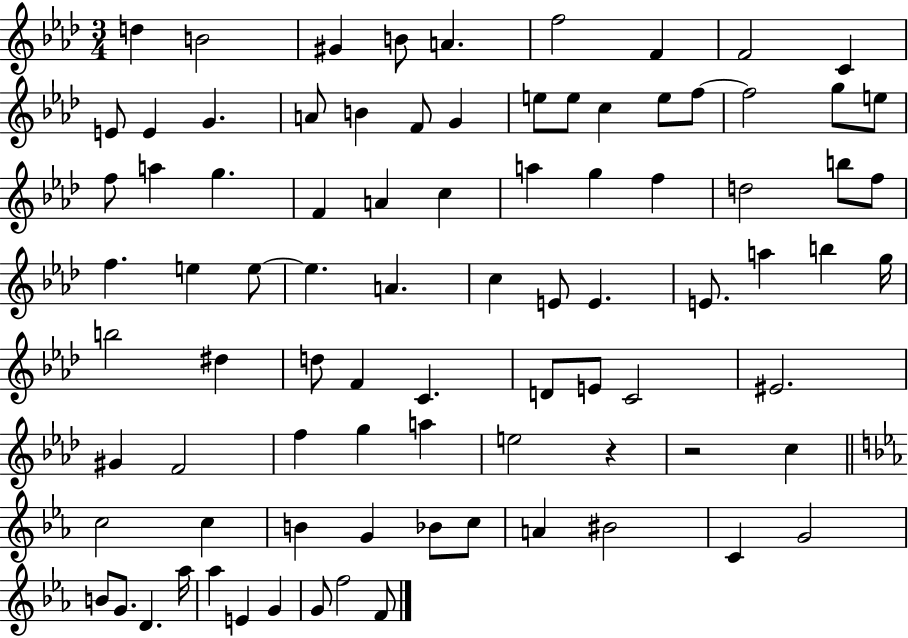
{
  \clef treble
  \numericTimeSignature
  \time 3/4
  \key aes \major
  d''4 b'2 | gis'4 b'8 a'4. | f''2 f'4 | f'2 c'4 | \break e'8 e'4 g'4. | a'8 b'4 f'8 g'4 | e''8 e''8 c''4 e''8 f''8~ | f''2 g''8 e''8 | \break f''8 a''4 g''4. | f'4 a'4 c''4 | a''4 g''4 f''4 | d''2 b''8 f''8 | \break f''4. e''4 e''8~ | e''4. a'4. | c''4 e'8 e'4. | e'8. a''4 b''4 g''16 | \break b''2 dis''4 | d''8 f'4 c'4. | d'8 e'8 c'2 | eis'2. | \break gis'4 f'2 | f''4 g''4 a''4 | e''2 r4 | r2 c''4 | \break \bar "||" \break \key c \minor c''2 c''4 | b'4 g'4 bes'8 c''8 | a'4 bis'2 | c'4 g'2 | \break b'8 g'8. d'4. aes''16 | aes''4 e'4 g'4 | g'8 f''2 f'8 | \bar "|."
}